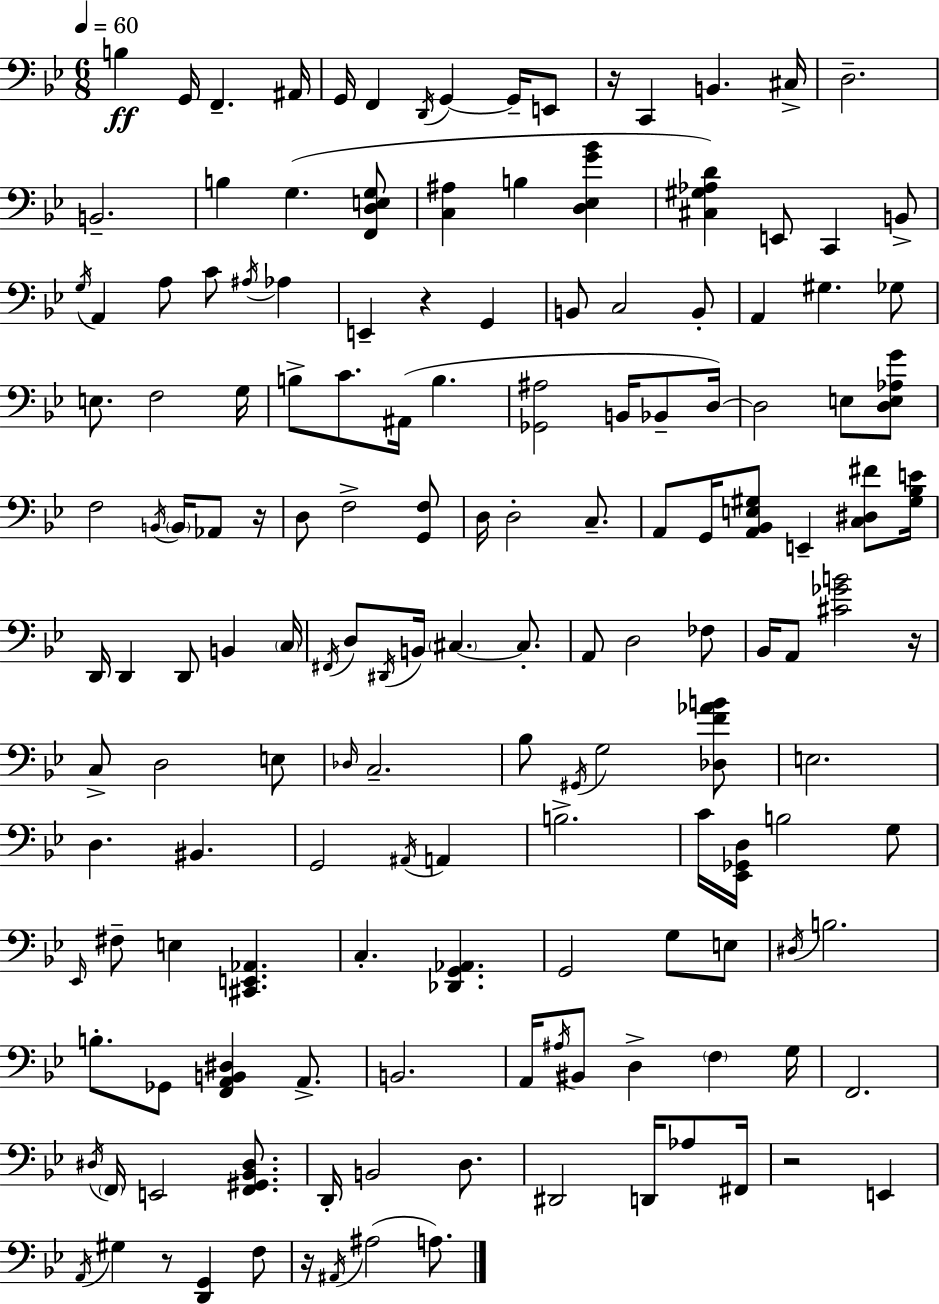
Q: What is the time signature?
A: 6/8